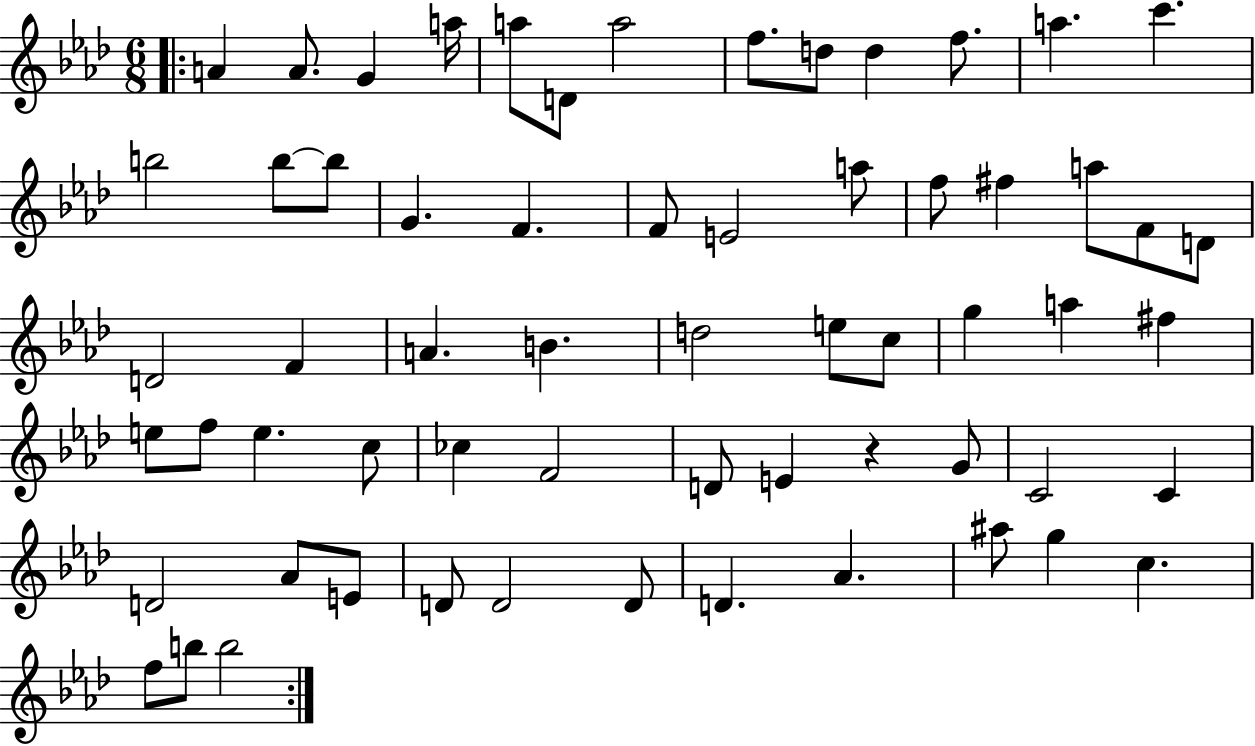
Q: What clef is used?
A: treble